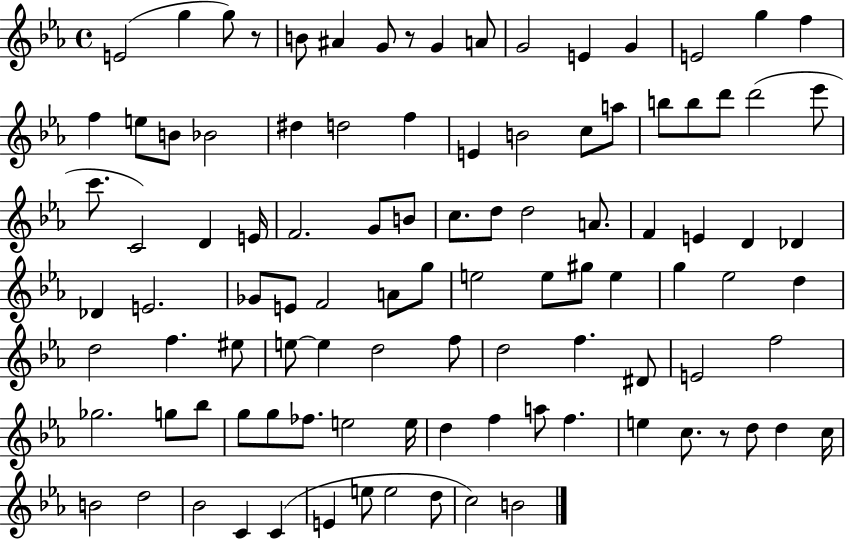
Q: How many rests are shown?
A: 3